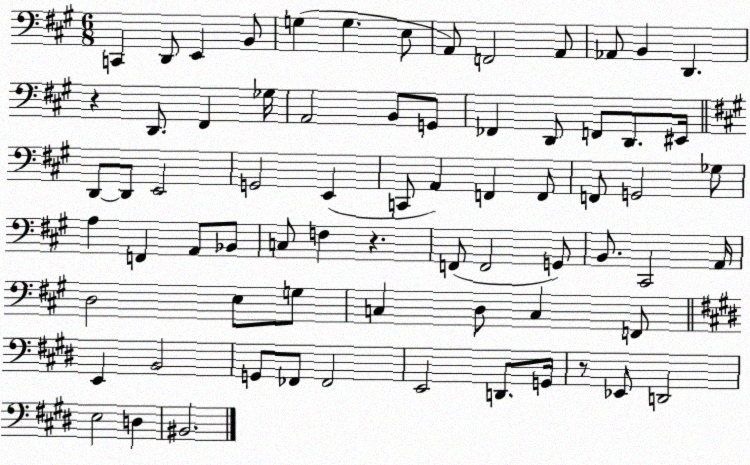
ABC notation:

X:1
T:
M:6/8
L:1/8
K:A clef=bass
=C,,2 D,, E,,2 B,, | (=G,2 =G,3 E, | A,,) =F,,4 A,, | _A,, B,,2 D,,3 |
z2 D,,3/2 F,,2 _G,/2 | A,,4 B,, =G,, | _F,,2 D,, =F,, D,,3/2 ^E,,/2 ||
K:A clef=bass
D,,- D,, E,,4 | =G,,4 (E,,2 | =C,, A,,2) =F,,2 =F,, | =F,, =G,,4 _G, |
A,2 =F,,2 A,, _B,, | =C, =F,2 z3 | (=F,, =F,,4 =G,,) | B,,3/2 C,,4 A,,/2 |
D,4 E, =G, | =C,2 D, =C,2 =F,, ||
K:E clef=bass
E,,2 B,,4 | =G,, _F,, _F,,4 | E,,4 =D,,3/2 =G,,/2 | z _E,, =D,,4 |
E,4 =D,2 | ^B,,6 |]